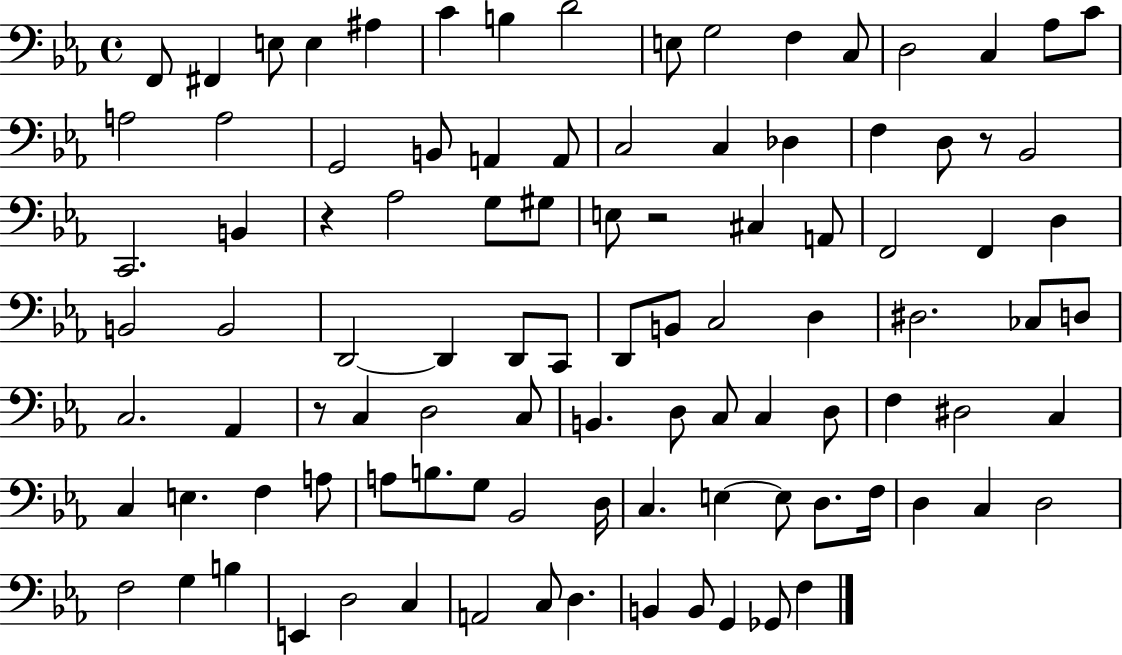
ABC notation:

X:1
T:
M:C
L:1/8
K:Eb clef=bass
F,, ^F,,2 =E, =E,2 ^A,2 | C2 =B,2 D4 | =E, G,4 F,2 C, | D,4 C,2 A, C |
=A,4 =A,4 | G,,4 =B,, =A,,2 =A,, | C,4 C,2 _D,2 | F,2 D, z B,,4 |
C,,6 =B,,2 | z2 A,4 G, ^G, | =E, z4 ^C,2 =A,, | F,,4 F,,2 D,2 |
=B,,4 =B,,4 | D,,4- D,,2 D,, C,, | D,, =B,, C,4 D,2 | ^D,6 _C, =D, |
C,6 A,,2 | z C,2 D,4 C, | =B,,3 D, C, C,2 D, | F,2 ^D,4 C,2 |
C,2 =E,3 F,2 =A, | =A, =B,3/2 G, _B,,4 D,/2 | C,3 =E,2- =E, D,3/2 F,/2 | D,2 C,2 D,4 |
F,4 G,2 =B,2 | =E,,2 D,4 C,2 | =A,,4 C, D,3 | =B,,2 =B,, G,,2 _G,, F,2 |]